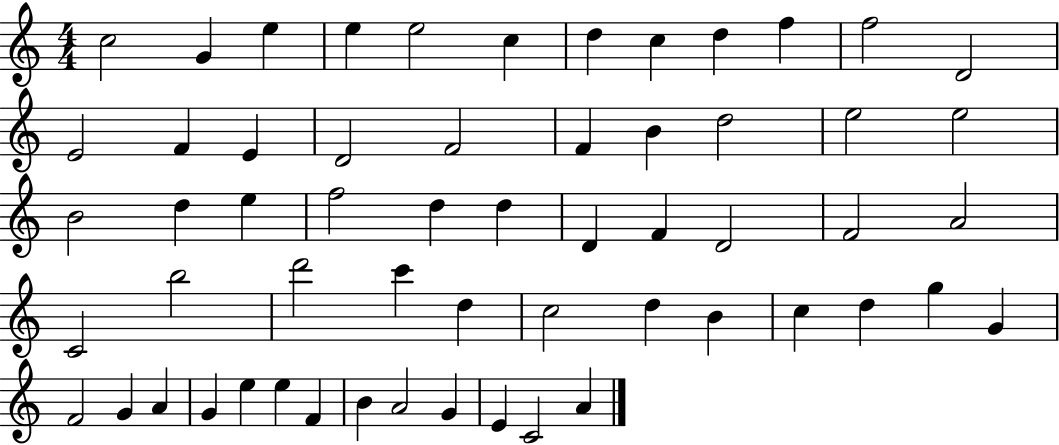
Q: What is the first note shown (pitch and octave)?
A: C5